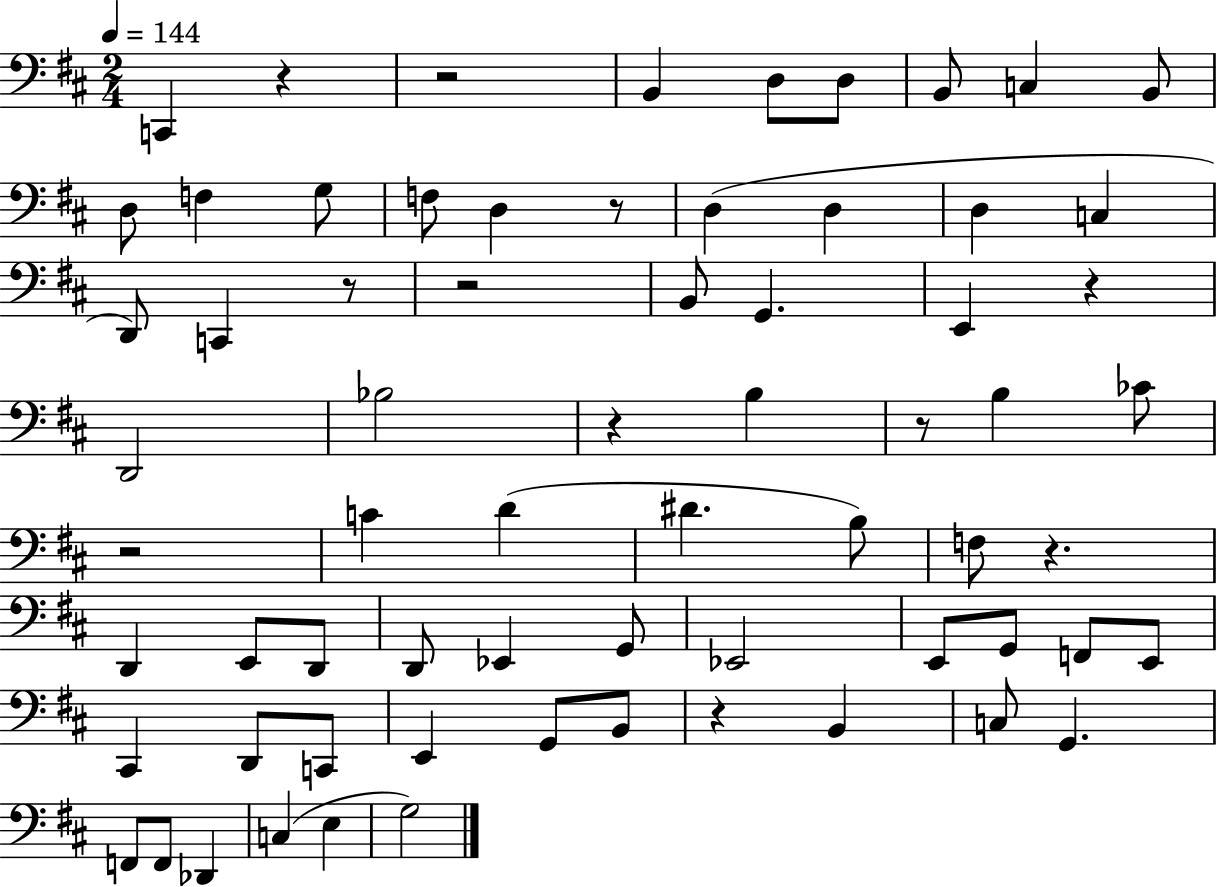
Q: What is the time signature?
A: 2/4